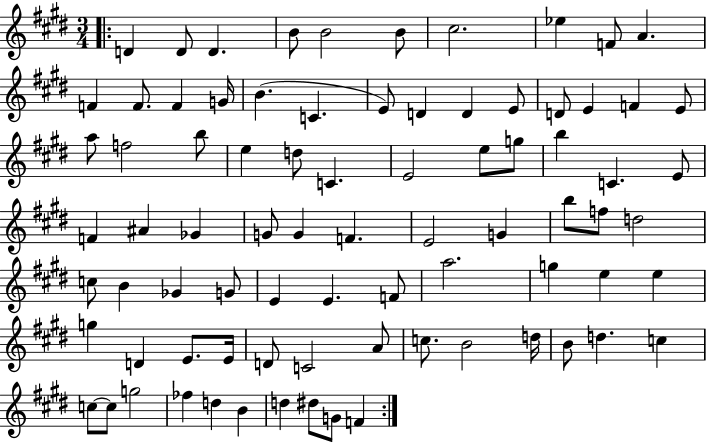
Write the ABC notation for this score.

X:1
T:
M:3/4
L:1/8
K:E
|: =D2 =D =D3 | B B4 B | c6 | _e2 =F A3 |
=F2 =F3/2 =F2 =G/2 | (B3 =C3 | E) =D2 =D2 E | =D E2 =F2 E |
a =f4 b | e2 =d =C3 | E4 e =g | b2 =C3 E |
=F2 ^A2 _G2 | =G =G2 =F3 | E4 =G2 | b =f =d4 |
=c B2 _G2 =G | E2 E3 =F | a6 | =g2 e2 e2 |
=g2 =D2 E3/2 E/2 | =D =C4 A | =c3/2 B4 =d/2 | B =d3 =c2 |
=c- =c =g4 | _f2 =d2 B2 | =d2 ^d =G =F2 :|